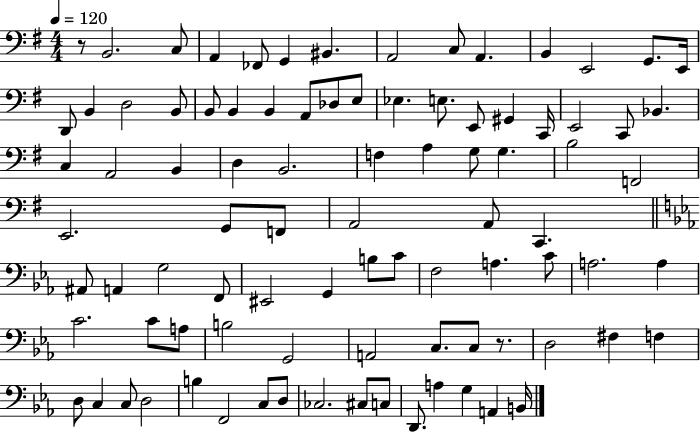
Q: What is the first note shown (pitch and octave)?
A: B2